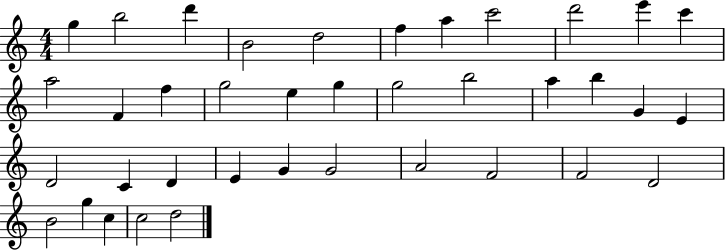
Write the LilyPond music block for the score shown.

{
  \clef treble
  \numericTimeSignature
  \time 4/4
  \key c \major
  g''4 b''2 d'''4 | b'2 d''2 | f''4 a''4 c'''2 | d'''2 e'''4 c'''4 | \break a''2 f'4 f''4 | g''2 e''4 g''4 | g''2 b''2 | a''4 b''4 g'4 e'4 | \break d'2 c'4 d'4 | e'4 g'4 g'2 | a'2 f'2 | f'2 d'2 | \break b'2 g''4 c''4 | c''2 d''2 | \bar "|."
}